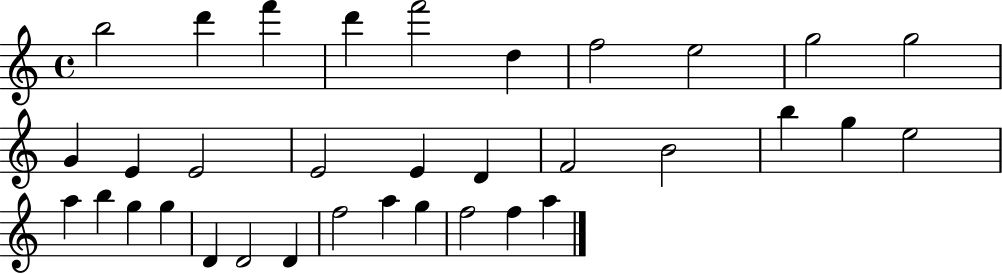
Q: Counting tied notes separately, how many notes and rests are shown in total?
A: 34